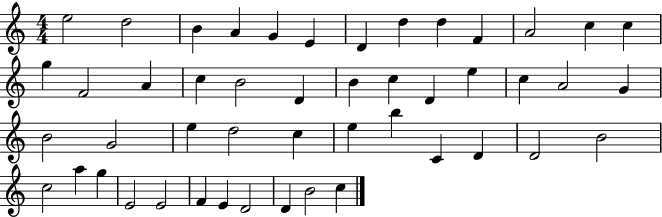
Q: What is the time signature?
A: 4/4